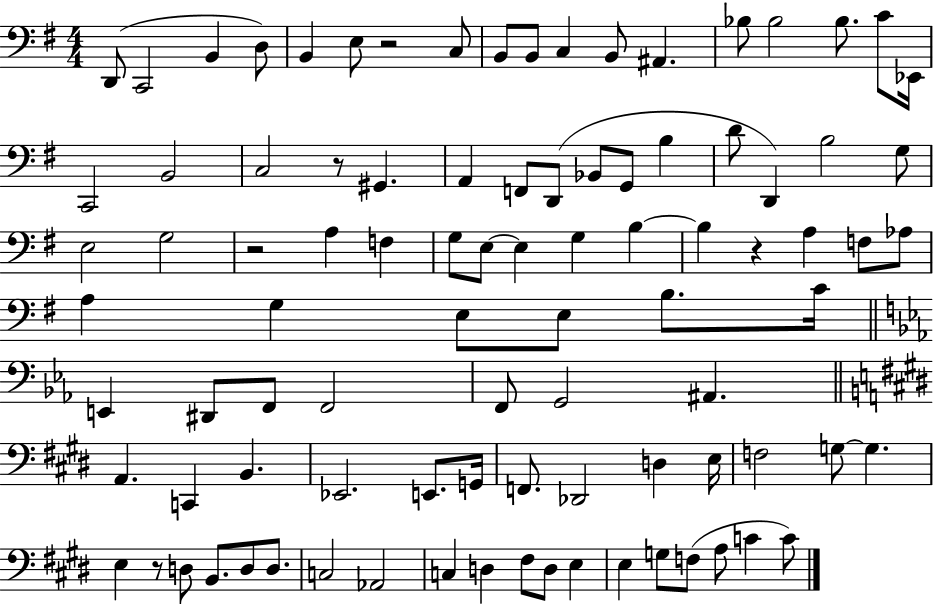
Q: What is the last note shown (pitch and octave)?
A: C4